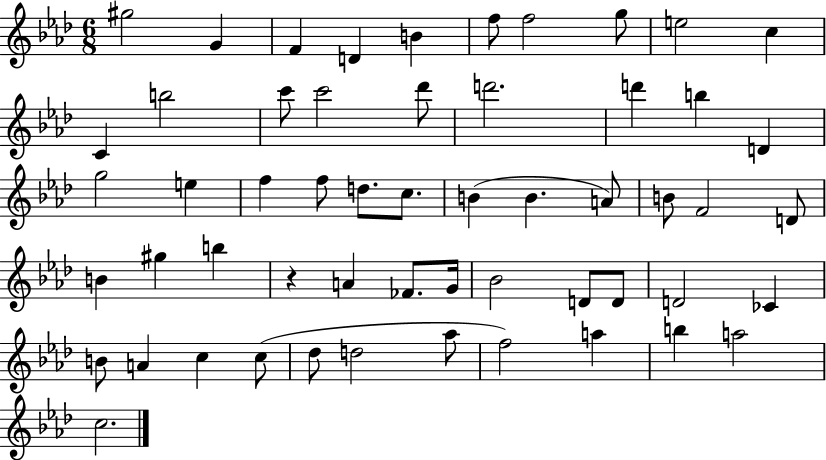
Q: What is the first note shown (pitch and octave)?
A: G#5